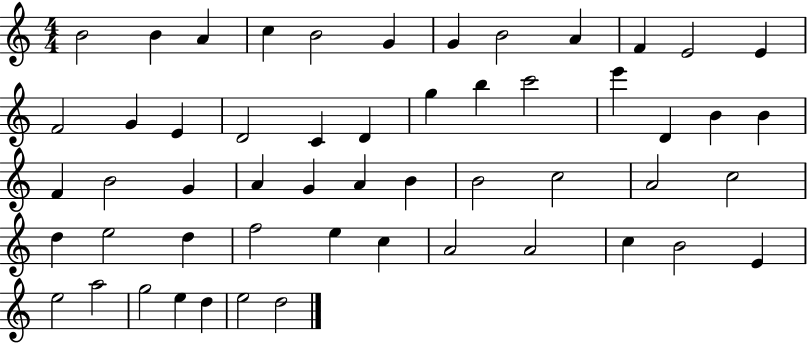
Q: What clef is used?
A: treble